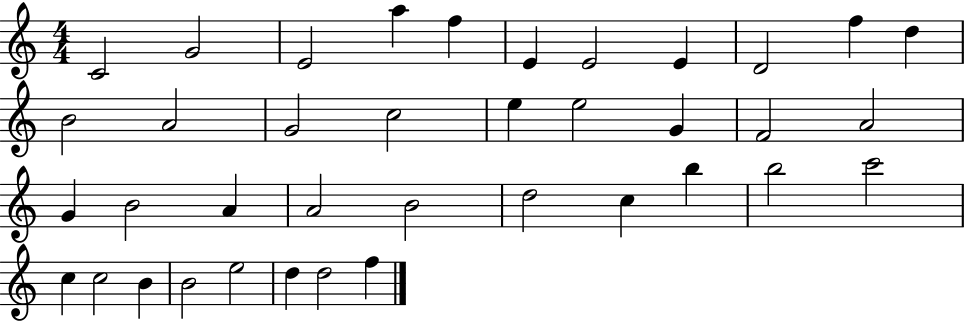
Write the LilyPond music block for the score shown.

{
  \clef treble
  \numericTimeSignature
  \time 4/4
  \key c \major
  c'2 g'2 | e'2 a''4 f''4 | e'4 e'2 e'4 | d'2 f''4 d''4 | \break b'2 a'2 | g'2 c''2 | e''4 e''2 g'4 | f'2 a'2 | \break g'4 b'2 a'4 | a'2 b'2 | d''2 c''4 b''4 | b''2 c'''2 | \break c''4 c''2 b'4 | b'2 e''2 | d''4 d''2 f''4 | \bar "|."
}